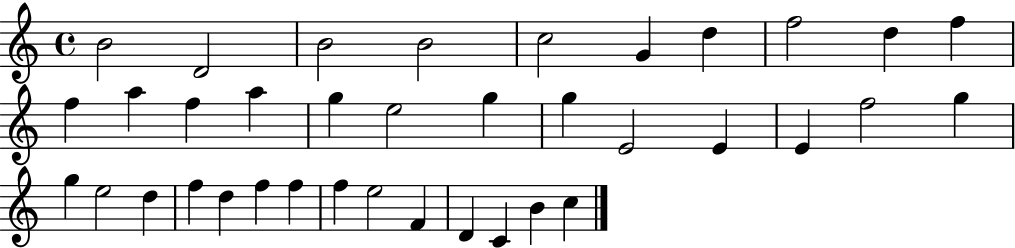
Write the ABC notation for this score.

X:1
T:
M:C
L:1/8
K:C
B4 D4 | B4 B4 | c4 G2 d2 | f4 d2 f2 |
f2 a2 f2 a2 | g2 e4 g2 | g2 E4 E2 | E2 f4 g2 |
g2 e4 d2 | f2 d2 f2 f2 | f2 e4 F2 | D2 C2 B2 c2 |]